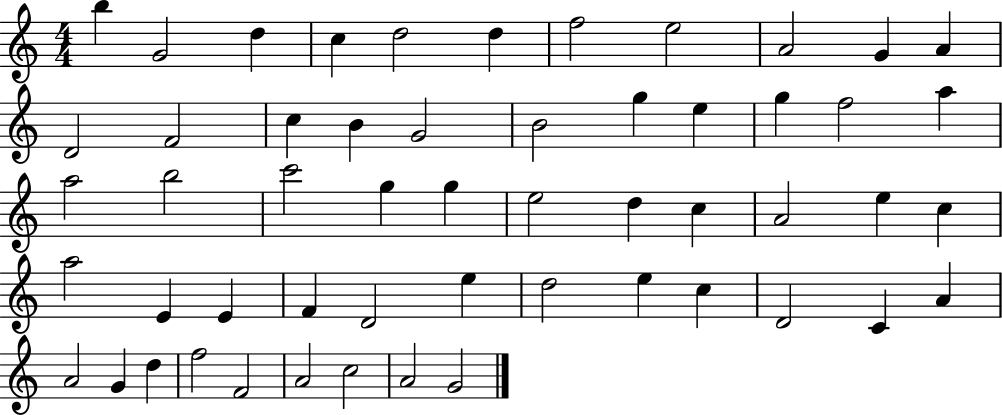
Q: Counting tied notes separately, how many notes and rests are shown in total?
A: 54